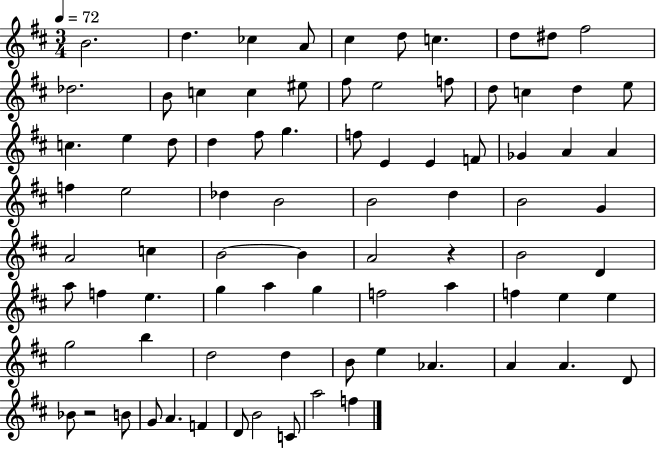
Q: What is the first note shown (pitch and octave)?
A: B4